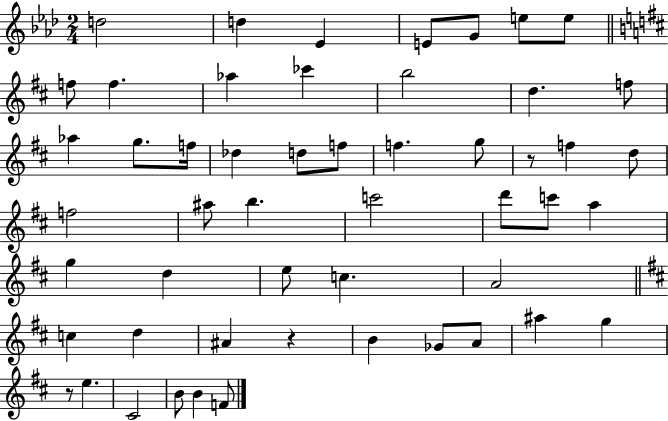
X:1
T:
M:2/4
L:1/8
K:Ab
=d4 | =d2 E2 | =E G =e =e ||
K:D
=f =f3 | _a2 _c'2 | b4 | d3 =f |
_a2 g3/2 =f/2 | _d2 =d =f | =f3 g | z =f2 d |
=f4 | ^a b3 | =c'4 | d' =c' a2 |
g2 d2 | e =c3 | A4 ||
K:D
=c2 d2 | ^A2 z2 | B2 _G A | ^a2 g2 |
z e3 | C4 | B B2 =F |]